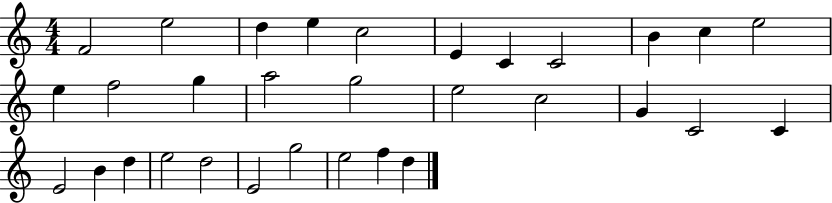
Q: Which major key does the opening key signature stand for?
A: C major